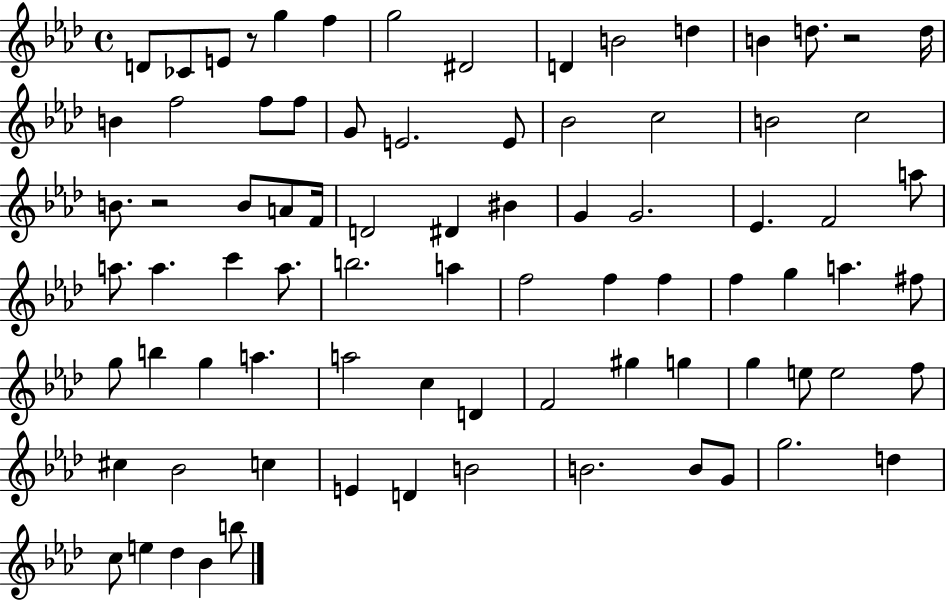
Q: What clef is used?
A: treble